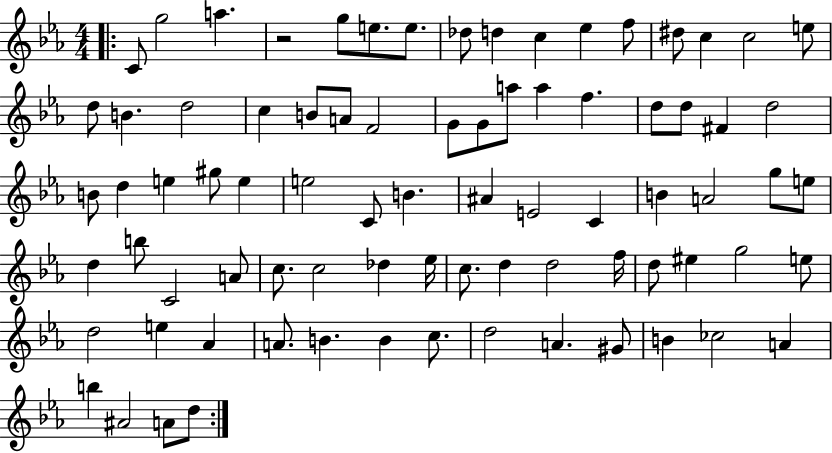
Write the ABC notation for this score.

X:1
T:
M:4/4
L:1/8
K:Eb
|: C g4 =a3 | z4 g =e3/2 =e3/2 | _d =d2 c2 e2 f | ^d c2 c4 =e |
d =B3 d4 | c2 =B =A F4 | G G =a =a2 f3 | d d ^F2 d4 |
=B d2 =e2 ^g =e2 | =e4 C =B3 | ^A2 =E4 C2 | =B2 =A4 g =e |
d2 =b C4 =A | c3/2 c4 _d2 e/2 | c3/2 d2 d4 f/2 | d ^e2 g4 =e |
d4 =e2 A2 | =A3/2 =B3 =B2 c3/2 | d4 =A3 ^G | =B2 _c4 =A2 |
=b2 ^A4 =A d :|